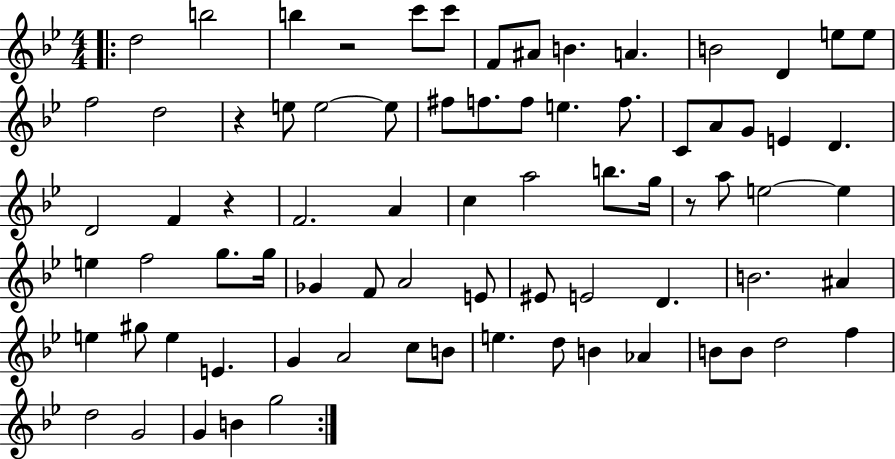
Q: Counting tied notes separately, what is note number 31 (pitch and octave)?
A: F4